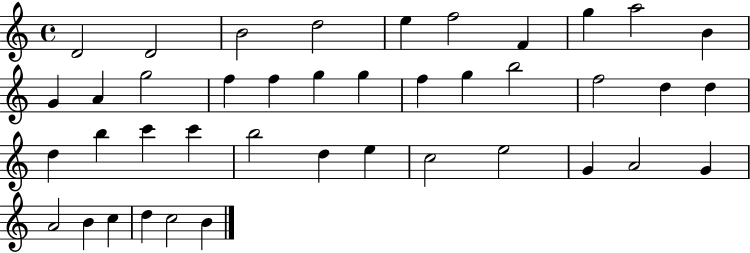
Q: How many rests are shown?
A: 0